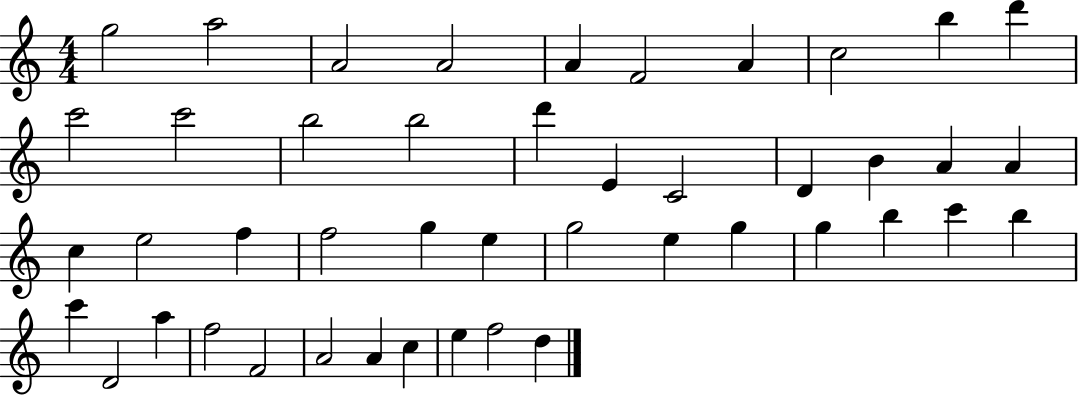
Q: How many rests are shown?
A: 0